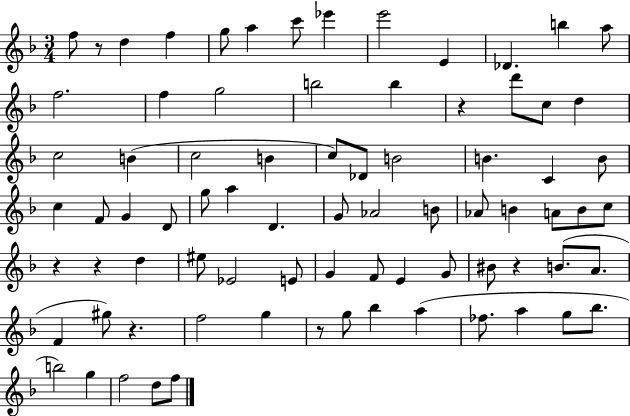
{
  \clef treble
  \numericTimeSignature
  \time 3/4
  \key f \major
  f''8 r8 d''4 f''4 | g''8 a''4 c'''8 ees'''4 | e'''2 e'4 | des'4. b''4 a''8 | \break f''2. | f''4 g''2 | b''2 b''4 | r4 d'''8 c''8 d''4 | \break c''2 b'4( | c''2 b'4 | c''8) des'8 b'2 | b'4. c'4 b'8 | \break c''4 f'8 g'4 d'8 | g''8 a''4 d'4. | g'8 aes'2 b'8 | aes'8 b'4 a'8 b'8 c''8 | \break r4 r4 d''4 | eis''8 ees'2 e'8 | g'4 f'8 e'4 g'8 | bis'8 r4 b'8.( a'8. | \break f'4 gis''8) r4. | f''2 g''4 | r8 g''8 bes''4 a''4( | fes''8. a''4 g''8 bes''8. | \break b''2) g''4 | f''2 d''8 f''8 | \bar "|."
}